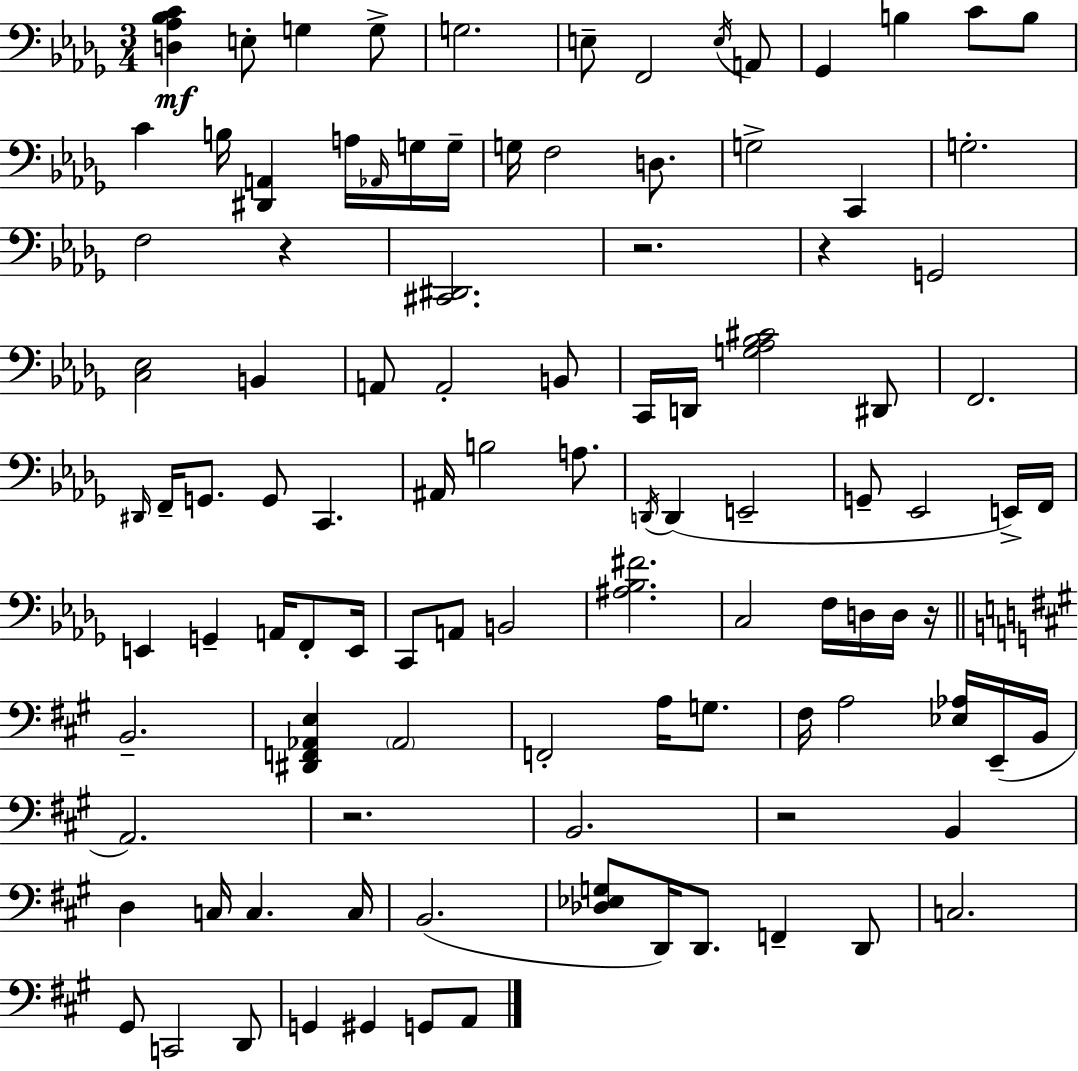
X:1
T:
M:3/4
L:1/8
K:Bbm clef=bass
!mf![=D,A,B,C]2 .=E, =G,2 !accent!=G, | =G,6 | !tenuto!=E, F,,4 {/=E,/2} =A,, | G,,2 =B,2 C =B, |
C2 =B,/2 [^D,,=A,,]2 =A,/2 {_A,,/2} =G,/2 !tenuto!=G,/2 | =G,/2 F,4 =D,3/2 | !accent!=G,4 C,,2 | .=G,6 |
F,4 z2 | [^C,,^D,,]6 | z6 | z2 =G,,4 |
[C,E,]4 =B,,2 | =A,, .=A,,4 =B,, | C,,/2 =D,,/2 [=G,A,B,^C]4 ^D,, | F,,6 |
{^D,,/2} !tenuto!F,,/2 =G,,3/2 =G,, C,,3 | ^A,,/2 =B,4 =A,3/2 | {/=D,,/2} (=D,,2 !tenuto!=E,,4 | !tenuto!=G,, E,,4 !accent!=E,,/2) F,,/2 |
=E,,2 !tenuto!=G,,2 =A,,/2 .F,, =E,,/2 | C,, =A,, =B,,4 | [^A,B,^F]6 | C,4 F,/2 =D,/2 =D,/2 z/2 ||
K:A clef=bass
!tenuto!B,,6 | [^D,,=F,,_A,,E,]2 _A,,4 | .=F,,4 A,/2 =G,3/2 | F,/2 A,4 [_E,_A,]/2 (!tenuto!=E,,/2 B,,/2 |
A,,6) | z6 | B,,6 | z4 B,,2 |
D,2 =C,/2 =C,3 =C,/2 | (B,,6 | [_D,_E,=G,] =D,,/2) =D,,3/2 !tenuto!=F,,2 =D,, | =C,6 |
G,, =C,,4 D,, | =G,,2 ^G,,2 =G,, A,, |]